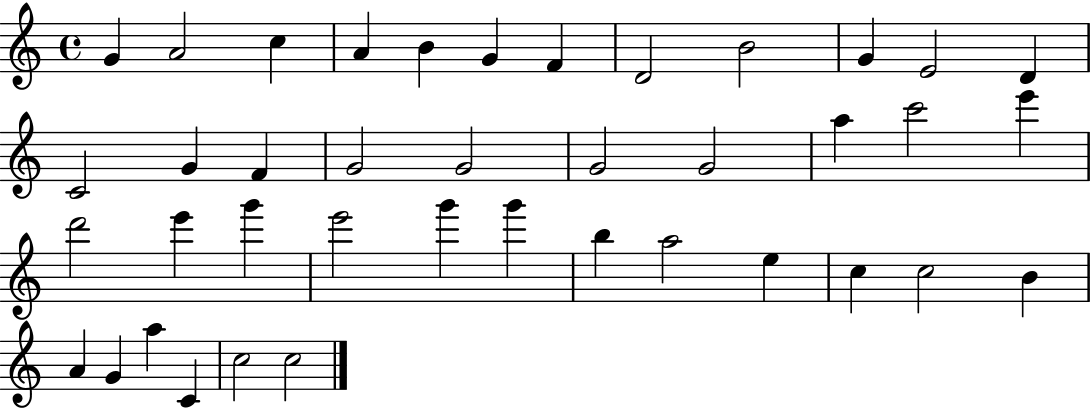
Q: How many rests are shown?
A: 0